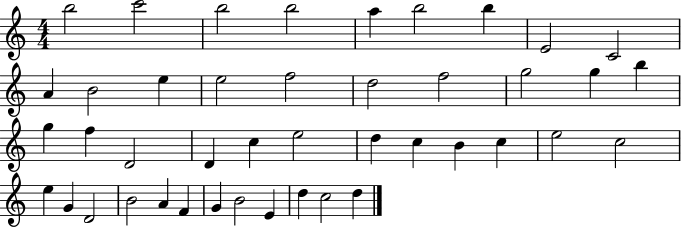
B5/h C6/h B5/h B5/h A5/q B5/h B5/q E4/h C4/h A4/q B4/h E5/q E5/h F5/h D5/h F5/h G5/h G5/q B5/q G5/q F5/q D4/h D4/q C5/q E5/h D5/q C5/q B4/q C5/q E5/h C5/h E5/q G4/q D4/h B4/h A4/q F4/q G4/q B4/h E4/q D5/q C5/h D5/q